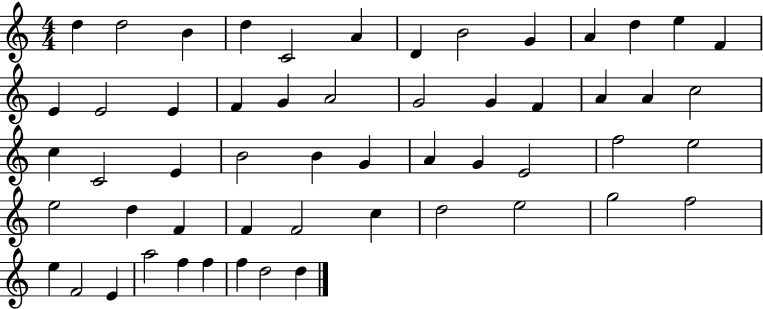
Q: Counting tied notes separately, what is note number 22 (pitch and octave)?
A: F4